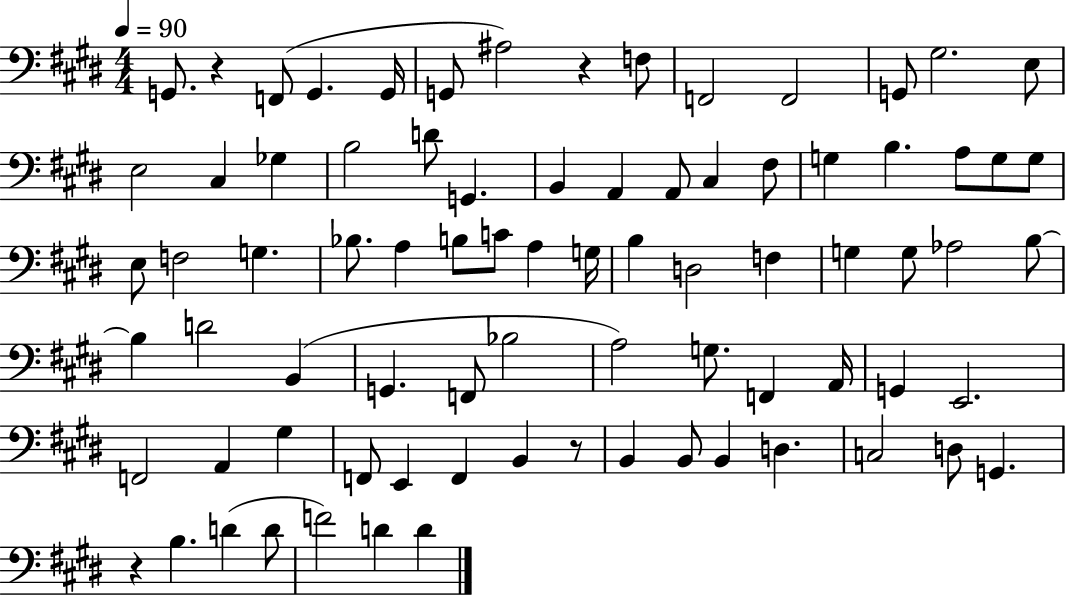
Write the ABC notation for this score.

X:1
T:
M:4/4
L:1/8
Q:1/4=90
K:E clef=bass
=G,,3/2 z2 (=F,, =G,,3 =G,,/2 | =G,, ^A,4) z2 =F, | =F,,4 =F,,4 | =G,, ^G,6 E, |
E,4 C,2 _G,2 | B,4 =D =G,,3 | B,,2 A,,2 A,, C,2 F, | =G,2 B,3 A, =G, =G, |
E, =F,4 =G,3 | _B,3/2 A,2 =B, =C A,2 =G,/2 | B,2 =D,4 =F,2 | =G,2 =G, _A,4 B,- |
B,2 =D4 (B,,2 | =G,,3 =F,, _B,4 | A,4) =G,3/2 =F,,2 A,,/2 | =G,,2 E,,6 |
=F,,4 A,,2 G,2 | =F,, E,,2 =F,,2 B,,2 z | B,,2 B,, B,,2 =D,3 | =C,4 =D, =G,,3 |
z2 B,3 (=D2 =D | =F4) =D2 =D2 |]